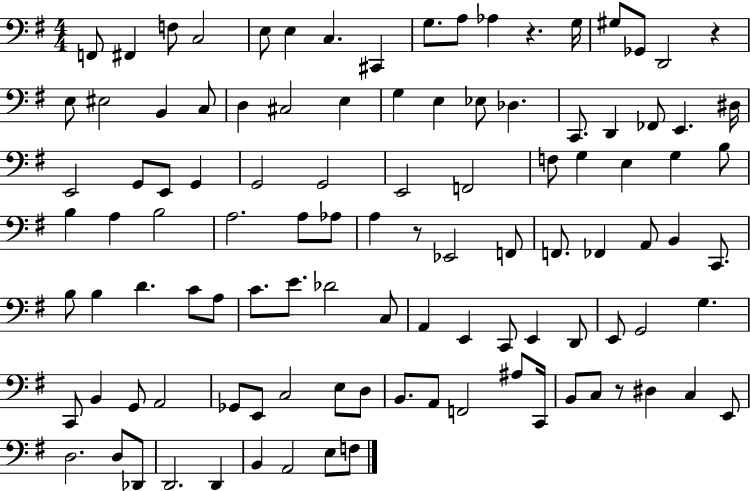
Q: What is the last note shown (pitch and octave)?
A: F3